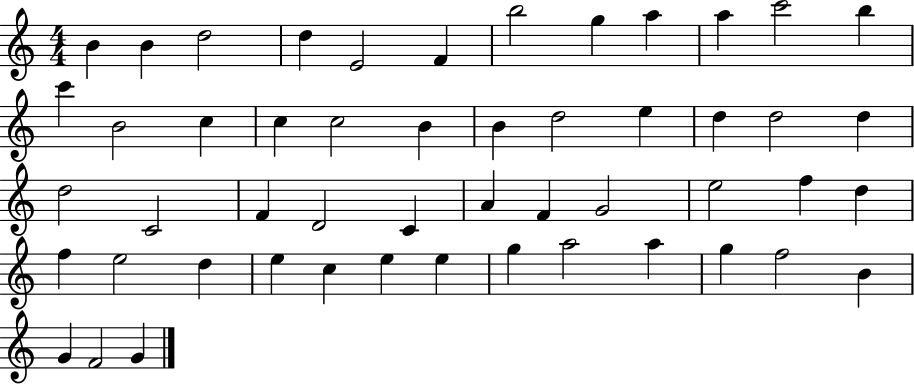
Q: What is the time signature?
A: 4/4